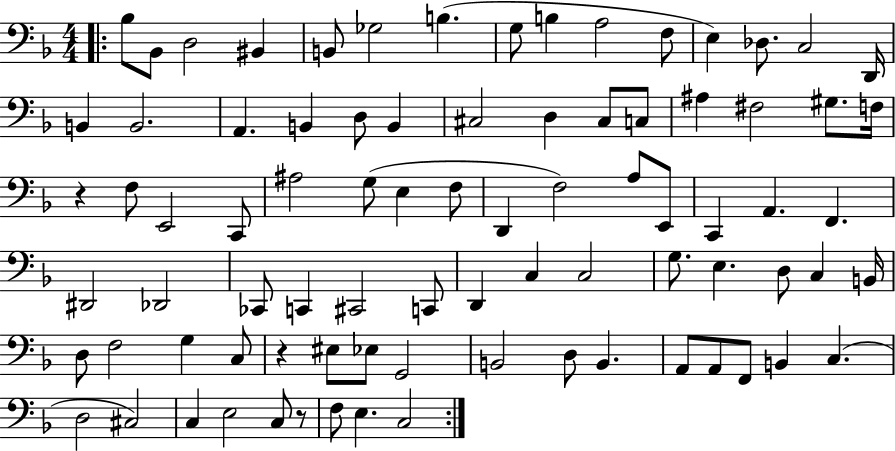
{
  \clef bass
  \numericTimeSignature
  \time 4/4
  \key f \major
  \repeat volta 2 { \bar ".|:" bes8 bes,8 d2 bis,4 | b,8 ges2 b4.( | g8 b4 a2 f8 | e4) des8. c2 d,16 | \break b,4 b,2. | a,4. b,4 d8 b,4 | cis2 d4 cis8 c8 | ais4 fis2 gis8. f16 | \break r4 f8 e,2 c,8 | ais2 g8( e4 f8 | d,4 f2) a8 e,8 | c,4 a,4. f,4. | \break dis,2 des,2 | ces,8 c,4 cis,2 c,8 | d,4 c4 c2 | g8. e4. d8 c4 b,16 | \break d8 f2 g4 c8 | r4 eis8 ees8 g,2 | b,2 d8 b,4. | a,8 a,8 f,8 b,4 c4.( | \break d2 cis2) | c4 e2 c8 r8 | f8 e4. c2 | }
}